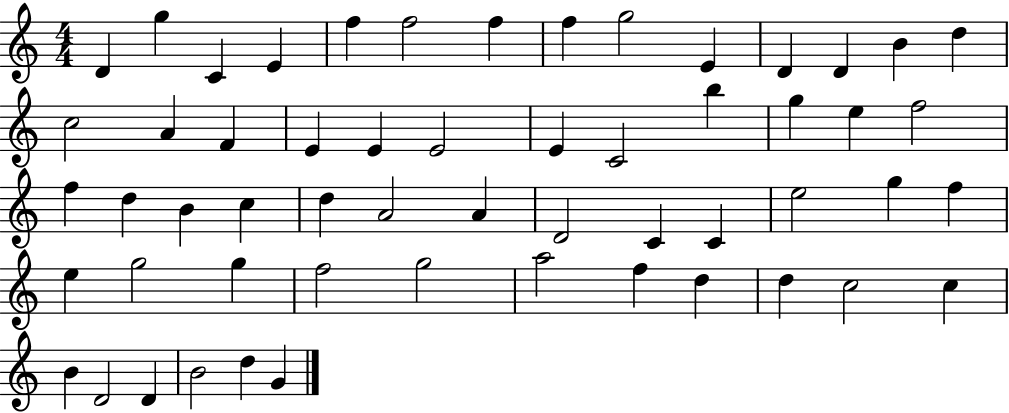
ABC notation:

X:1
T:
M:4/4
L:1/8
K:C
D2 g2 C2 E2 | f2 f4 f2 | f2 g4 E2 | D2 D2 B2 d2 |
c4 A2 F2 | E2 E2 E4 | E2 C4 b2 | g2 e2 f4 |
f2 d2 B2 c2 | d2 A4 A2 | D4 C2 C2 | e4 g2 f2 |
e2 g4 g2 | f4 g4 | a4 f2 d2 | d2 c4 c2 |
B2 D4 D2 | B4 d2 G2 |]